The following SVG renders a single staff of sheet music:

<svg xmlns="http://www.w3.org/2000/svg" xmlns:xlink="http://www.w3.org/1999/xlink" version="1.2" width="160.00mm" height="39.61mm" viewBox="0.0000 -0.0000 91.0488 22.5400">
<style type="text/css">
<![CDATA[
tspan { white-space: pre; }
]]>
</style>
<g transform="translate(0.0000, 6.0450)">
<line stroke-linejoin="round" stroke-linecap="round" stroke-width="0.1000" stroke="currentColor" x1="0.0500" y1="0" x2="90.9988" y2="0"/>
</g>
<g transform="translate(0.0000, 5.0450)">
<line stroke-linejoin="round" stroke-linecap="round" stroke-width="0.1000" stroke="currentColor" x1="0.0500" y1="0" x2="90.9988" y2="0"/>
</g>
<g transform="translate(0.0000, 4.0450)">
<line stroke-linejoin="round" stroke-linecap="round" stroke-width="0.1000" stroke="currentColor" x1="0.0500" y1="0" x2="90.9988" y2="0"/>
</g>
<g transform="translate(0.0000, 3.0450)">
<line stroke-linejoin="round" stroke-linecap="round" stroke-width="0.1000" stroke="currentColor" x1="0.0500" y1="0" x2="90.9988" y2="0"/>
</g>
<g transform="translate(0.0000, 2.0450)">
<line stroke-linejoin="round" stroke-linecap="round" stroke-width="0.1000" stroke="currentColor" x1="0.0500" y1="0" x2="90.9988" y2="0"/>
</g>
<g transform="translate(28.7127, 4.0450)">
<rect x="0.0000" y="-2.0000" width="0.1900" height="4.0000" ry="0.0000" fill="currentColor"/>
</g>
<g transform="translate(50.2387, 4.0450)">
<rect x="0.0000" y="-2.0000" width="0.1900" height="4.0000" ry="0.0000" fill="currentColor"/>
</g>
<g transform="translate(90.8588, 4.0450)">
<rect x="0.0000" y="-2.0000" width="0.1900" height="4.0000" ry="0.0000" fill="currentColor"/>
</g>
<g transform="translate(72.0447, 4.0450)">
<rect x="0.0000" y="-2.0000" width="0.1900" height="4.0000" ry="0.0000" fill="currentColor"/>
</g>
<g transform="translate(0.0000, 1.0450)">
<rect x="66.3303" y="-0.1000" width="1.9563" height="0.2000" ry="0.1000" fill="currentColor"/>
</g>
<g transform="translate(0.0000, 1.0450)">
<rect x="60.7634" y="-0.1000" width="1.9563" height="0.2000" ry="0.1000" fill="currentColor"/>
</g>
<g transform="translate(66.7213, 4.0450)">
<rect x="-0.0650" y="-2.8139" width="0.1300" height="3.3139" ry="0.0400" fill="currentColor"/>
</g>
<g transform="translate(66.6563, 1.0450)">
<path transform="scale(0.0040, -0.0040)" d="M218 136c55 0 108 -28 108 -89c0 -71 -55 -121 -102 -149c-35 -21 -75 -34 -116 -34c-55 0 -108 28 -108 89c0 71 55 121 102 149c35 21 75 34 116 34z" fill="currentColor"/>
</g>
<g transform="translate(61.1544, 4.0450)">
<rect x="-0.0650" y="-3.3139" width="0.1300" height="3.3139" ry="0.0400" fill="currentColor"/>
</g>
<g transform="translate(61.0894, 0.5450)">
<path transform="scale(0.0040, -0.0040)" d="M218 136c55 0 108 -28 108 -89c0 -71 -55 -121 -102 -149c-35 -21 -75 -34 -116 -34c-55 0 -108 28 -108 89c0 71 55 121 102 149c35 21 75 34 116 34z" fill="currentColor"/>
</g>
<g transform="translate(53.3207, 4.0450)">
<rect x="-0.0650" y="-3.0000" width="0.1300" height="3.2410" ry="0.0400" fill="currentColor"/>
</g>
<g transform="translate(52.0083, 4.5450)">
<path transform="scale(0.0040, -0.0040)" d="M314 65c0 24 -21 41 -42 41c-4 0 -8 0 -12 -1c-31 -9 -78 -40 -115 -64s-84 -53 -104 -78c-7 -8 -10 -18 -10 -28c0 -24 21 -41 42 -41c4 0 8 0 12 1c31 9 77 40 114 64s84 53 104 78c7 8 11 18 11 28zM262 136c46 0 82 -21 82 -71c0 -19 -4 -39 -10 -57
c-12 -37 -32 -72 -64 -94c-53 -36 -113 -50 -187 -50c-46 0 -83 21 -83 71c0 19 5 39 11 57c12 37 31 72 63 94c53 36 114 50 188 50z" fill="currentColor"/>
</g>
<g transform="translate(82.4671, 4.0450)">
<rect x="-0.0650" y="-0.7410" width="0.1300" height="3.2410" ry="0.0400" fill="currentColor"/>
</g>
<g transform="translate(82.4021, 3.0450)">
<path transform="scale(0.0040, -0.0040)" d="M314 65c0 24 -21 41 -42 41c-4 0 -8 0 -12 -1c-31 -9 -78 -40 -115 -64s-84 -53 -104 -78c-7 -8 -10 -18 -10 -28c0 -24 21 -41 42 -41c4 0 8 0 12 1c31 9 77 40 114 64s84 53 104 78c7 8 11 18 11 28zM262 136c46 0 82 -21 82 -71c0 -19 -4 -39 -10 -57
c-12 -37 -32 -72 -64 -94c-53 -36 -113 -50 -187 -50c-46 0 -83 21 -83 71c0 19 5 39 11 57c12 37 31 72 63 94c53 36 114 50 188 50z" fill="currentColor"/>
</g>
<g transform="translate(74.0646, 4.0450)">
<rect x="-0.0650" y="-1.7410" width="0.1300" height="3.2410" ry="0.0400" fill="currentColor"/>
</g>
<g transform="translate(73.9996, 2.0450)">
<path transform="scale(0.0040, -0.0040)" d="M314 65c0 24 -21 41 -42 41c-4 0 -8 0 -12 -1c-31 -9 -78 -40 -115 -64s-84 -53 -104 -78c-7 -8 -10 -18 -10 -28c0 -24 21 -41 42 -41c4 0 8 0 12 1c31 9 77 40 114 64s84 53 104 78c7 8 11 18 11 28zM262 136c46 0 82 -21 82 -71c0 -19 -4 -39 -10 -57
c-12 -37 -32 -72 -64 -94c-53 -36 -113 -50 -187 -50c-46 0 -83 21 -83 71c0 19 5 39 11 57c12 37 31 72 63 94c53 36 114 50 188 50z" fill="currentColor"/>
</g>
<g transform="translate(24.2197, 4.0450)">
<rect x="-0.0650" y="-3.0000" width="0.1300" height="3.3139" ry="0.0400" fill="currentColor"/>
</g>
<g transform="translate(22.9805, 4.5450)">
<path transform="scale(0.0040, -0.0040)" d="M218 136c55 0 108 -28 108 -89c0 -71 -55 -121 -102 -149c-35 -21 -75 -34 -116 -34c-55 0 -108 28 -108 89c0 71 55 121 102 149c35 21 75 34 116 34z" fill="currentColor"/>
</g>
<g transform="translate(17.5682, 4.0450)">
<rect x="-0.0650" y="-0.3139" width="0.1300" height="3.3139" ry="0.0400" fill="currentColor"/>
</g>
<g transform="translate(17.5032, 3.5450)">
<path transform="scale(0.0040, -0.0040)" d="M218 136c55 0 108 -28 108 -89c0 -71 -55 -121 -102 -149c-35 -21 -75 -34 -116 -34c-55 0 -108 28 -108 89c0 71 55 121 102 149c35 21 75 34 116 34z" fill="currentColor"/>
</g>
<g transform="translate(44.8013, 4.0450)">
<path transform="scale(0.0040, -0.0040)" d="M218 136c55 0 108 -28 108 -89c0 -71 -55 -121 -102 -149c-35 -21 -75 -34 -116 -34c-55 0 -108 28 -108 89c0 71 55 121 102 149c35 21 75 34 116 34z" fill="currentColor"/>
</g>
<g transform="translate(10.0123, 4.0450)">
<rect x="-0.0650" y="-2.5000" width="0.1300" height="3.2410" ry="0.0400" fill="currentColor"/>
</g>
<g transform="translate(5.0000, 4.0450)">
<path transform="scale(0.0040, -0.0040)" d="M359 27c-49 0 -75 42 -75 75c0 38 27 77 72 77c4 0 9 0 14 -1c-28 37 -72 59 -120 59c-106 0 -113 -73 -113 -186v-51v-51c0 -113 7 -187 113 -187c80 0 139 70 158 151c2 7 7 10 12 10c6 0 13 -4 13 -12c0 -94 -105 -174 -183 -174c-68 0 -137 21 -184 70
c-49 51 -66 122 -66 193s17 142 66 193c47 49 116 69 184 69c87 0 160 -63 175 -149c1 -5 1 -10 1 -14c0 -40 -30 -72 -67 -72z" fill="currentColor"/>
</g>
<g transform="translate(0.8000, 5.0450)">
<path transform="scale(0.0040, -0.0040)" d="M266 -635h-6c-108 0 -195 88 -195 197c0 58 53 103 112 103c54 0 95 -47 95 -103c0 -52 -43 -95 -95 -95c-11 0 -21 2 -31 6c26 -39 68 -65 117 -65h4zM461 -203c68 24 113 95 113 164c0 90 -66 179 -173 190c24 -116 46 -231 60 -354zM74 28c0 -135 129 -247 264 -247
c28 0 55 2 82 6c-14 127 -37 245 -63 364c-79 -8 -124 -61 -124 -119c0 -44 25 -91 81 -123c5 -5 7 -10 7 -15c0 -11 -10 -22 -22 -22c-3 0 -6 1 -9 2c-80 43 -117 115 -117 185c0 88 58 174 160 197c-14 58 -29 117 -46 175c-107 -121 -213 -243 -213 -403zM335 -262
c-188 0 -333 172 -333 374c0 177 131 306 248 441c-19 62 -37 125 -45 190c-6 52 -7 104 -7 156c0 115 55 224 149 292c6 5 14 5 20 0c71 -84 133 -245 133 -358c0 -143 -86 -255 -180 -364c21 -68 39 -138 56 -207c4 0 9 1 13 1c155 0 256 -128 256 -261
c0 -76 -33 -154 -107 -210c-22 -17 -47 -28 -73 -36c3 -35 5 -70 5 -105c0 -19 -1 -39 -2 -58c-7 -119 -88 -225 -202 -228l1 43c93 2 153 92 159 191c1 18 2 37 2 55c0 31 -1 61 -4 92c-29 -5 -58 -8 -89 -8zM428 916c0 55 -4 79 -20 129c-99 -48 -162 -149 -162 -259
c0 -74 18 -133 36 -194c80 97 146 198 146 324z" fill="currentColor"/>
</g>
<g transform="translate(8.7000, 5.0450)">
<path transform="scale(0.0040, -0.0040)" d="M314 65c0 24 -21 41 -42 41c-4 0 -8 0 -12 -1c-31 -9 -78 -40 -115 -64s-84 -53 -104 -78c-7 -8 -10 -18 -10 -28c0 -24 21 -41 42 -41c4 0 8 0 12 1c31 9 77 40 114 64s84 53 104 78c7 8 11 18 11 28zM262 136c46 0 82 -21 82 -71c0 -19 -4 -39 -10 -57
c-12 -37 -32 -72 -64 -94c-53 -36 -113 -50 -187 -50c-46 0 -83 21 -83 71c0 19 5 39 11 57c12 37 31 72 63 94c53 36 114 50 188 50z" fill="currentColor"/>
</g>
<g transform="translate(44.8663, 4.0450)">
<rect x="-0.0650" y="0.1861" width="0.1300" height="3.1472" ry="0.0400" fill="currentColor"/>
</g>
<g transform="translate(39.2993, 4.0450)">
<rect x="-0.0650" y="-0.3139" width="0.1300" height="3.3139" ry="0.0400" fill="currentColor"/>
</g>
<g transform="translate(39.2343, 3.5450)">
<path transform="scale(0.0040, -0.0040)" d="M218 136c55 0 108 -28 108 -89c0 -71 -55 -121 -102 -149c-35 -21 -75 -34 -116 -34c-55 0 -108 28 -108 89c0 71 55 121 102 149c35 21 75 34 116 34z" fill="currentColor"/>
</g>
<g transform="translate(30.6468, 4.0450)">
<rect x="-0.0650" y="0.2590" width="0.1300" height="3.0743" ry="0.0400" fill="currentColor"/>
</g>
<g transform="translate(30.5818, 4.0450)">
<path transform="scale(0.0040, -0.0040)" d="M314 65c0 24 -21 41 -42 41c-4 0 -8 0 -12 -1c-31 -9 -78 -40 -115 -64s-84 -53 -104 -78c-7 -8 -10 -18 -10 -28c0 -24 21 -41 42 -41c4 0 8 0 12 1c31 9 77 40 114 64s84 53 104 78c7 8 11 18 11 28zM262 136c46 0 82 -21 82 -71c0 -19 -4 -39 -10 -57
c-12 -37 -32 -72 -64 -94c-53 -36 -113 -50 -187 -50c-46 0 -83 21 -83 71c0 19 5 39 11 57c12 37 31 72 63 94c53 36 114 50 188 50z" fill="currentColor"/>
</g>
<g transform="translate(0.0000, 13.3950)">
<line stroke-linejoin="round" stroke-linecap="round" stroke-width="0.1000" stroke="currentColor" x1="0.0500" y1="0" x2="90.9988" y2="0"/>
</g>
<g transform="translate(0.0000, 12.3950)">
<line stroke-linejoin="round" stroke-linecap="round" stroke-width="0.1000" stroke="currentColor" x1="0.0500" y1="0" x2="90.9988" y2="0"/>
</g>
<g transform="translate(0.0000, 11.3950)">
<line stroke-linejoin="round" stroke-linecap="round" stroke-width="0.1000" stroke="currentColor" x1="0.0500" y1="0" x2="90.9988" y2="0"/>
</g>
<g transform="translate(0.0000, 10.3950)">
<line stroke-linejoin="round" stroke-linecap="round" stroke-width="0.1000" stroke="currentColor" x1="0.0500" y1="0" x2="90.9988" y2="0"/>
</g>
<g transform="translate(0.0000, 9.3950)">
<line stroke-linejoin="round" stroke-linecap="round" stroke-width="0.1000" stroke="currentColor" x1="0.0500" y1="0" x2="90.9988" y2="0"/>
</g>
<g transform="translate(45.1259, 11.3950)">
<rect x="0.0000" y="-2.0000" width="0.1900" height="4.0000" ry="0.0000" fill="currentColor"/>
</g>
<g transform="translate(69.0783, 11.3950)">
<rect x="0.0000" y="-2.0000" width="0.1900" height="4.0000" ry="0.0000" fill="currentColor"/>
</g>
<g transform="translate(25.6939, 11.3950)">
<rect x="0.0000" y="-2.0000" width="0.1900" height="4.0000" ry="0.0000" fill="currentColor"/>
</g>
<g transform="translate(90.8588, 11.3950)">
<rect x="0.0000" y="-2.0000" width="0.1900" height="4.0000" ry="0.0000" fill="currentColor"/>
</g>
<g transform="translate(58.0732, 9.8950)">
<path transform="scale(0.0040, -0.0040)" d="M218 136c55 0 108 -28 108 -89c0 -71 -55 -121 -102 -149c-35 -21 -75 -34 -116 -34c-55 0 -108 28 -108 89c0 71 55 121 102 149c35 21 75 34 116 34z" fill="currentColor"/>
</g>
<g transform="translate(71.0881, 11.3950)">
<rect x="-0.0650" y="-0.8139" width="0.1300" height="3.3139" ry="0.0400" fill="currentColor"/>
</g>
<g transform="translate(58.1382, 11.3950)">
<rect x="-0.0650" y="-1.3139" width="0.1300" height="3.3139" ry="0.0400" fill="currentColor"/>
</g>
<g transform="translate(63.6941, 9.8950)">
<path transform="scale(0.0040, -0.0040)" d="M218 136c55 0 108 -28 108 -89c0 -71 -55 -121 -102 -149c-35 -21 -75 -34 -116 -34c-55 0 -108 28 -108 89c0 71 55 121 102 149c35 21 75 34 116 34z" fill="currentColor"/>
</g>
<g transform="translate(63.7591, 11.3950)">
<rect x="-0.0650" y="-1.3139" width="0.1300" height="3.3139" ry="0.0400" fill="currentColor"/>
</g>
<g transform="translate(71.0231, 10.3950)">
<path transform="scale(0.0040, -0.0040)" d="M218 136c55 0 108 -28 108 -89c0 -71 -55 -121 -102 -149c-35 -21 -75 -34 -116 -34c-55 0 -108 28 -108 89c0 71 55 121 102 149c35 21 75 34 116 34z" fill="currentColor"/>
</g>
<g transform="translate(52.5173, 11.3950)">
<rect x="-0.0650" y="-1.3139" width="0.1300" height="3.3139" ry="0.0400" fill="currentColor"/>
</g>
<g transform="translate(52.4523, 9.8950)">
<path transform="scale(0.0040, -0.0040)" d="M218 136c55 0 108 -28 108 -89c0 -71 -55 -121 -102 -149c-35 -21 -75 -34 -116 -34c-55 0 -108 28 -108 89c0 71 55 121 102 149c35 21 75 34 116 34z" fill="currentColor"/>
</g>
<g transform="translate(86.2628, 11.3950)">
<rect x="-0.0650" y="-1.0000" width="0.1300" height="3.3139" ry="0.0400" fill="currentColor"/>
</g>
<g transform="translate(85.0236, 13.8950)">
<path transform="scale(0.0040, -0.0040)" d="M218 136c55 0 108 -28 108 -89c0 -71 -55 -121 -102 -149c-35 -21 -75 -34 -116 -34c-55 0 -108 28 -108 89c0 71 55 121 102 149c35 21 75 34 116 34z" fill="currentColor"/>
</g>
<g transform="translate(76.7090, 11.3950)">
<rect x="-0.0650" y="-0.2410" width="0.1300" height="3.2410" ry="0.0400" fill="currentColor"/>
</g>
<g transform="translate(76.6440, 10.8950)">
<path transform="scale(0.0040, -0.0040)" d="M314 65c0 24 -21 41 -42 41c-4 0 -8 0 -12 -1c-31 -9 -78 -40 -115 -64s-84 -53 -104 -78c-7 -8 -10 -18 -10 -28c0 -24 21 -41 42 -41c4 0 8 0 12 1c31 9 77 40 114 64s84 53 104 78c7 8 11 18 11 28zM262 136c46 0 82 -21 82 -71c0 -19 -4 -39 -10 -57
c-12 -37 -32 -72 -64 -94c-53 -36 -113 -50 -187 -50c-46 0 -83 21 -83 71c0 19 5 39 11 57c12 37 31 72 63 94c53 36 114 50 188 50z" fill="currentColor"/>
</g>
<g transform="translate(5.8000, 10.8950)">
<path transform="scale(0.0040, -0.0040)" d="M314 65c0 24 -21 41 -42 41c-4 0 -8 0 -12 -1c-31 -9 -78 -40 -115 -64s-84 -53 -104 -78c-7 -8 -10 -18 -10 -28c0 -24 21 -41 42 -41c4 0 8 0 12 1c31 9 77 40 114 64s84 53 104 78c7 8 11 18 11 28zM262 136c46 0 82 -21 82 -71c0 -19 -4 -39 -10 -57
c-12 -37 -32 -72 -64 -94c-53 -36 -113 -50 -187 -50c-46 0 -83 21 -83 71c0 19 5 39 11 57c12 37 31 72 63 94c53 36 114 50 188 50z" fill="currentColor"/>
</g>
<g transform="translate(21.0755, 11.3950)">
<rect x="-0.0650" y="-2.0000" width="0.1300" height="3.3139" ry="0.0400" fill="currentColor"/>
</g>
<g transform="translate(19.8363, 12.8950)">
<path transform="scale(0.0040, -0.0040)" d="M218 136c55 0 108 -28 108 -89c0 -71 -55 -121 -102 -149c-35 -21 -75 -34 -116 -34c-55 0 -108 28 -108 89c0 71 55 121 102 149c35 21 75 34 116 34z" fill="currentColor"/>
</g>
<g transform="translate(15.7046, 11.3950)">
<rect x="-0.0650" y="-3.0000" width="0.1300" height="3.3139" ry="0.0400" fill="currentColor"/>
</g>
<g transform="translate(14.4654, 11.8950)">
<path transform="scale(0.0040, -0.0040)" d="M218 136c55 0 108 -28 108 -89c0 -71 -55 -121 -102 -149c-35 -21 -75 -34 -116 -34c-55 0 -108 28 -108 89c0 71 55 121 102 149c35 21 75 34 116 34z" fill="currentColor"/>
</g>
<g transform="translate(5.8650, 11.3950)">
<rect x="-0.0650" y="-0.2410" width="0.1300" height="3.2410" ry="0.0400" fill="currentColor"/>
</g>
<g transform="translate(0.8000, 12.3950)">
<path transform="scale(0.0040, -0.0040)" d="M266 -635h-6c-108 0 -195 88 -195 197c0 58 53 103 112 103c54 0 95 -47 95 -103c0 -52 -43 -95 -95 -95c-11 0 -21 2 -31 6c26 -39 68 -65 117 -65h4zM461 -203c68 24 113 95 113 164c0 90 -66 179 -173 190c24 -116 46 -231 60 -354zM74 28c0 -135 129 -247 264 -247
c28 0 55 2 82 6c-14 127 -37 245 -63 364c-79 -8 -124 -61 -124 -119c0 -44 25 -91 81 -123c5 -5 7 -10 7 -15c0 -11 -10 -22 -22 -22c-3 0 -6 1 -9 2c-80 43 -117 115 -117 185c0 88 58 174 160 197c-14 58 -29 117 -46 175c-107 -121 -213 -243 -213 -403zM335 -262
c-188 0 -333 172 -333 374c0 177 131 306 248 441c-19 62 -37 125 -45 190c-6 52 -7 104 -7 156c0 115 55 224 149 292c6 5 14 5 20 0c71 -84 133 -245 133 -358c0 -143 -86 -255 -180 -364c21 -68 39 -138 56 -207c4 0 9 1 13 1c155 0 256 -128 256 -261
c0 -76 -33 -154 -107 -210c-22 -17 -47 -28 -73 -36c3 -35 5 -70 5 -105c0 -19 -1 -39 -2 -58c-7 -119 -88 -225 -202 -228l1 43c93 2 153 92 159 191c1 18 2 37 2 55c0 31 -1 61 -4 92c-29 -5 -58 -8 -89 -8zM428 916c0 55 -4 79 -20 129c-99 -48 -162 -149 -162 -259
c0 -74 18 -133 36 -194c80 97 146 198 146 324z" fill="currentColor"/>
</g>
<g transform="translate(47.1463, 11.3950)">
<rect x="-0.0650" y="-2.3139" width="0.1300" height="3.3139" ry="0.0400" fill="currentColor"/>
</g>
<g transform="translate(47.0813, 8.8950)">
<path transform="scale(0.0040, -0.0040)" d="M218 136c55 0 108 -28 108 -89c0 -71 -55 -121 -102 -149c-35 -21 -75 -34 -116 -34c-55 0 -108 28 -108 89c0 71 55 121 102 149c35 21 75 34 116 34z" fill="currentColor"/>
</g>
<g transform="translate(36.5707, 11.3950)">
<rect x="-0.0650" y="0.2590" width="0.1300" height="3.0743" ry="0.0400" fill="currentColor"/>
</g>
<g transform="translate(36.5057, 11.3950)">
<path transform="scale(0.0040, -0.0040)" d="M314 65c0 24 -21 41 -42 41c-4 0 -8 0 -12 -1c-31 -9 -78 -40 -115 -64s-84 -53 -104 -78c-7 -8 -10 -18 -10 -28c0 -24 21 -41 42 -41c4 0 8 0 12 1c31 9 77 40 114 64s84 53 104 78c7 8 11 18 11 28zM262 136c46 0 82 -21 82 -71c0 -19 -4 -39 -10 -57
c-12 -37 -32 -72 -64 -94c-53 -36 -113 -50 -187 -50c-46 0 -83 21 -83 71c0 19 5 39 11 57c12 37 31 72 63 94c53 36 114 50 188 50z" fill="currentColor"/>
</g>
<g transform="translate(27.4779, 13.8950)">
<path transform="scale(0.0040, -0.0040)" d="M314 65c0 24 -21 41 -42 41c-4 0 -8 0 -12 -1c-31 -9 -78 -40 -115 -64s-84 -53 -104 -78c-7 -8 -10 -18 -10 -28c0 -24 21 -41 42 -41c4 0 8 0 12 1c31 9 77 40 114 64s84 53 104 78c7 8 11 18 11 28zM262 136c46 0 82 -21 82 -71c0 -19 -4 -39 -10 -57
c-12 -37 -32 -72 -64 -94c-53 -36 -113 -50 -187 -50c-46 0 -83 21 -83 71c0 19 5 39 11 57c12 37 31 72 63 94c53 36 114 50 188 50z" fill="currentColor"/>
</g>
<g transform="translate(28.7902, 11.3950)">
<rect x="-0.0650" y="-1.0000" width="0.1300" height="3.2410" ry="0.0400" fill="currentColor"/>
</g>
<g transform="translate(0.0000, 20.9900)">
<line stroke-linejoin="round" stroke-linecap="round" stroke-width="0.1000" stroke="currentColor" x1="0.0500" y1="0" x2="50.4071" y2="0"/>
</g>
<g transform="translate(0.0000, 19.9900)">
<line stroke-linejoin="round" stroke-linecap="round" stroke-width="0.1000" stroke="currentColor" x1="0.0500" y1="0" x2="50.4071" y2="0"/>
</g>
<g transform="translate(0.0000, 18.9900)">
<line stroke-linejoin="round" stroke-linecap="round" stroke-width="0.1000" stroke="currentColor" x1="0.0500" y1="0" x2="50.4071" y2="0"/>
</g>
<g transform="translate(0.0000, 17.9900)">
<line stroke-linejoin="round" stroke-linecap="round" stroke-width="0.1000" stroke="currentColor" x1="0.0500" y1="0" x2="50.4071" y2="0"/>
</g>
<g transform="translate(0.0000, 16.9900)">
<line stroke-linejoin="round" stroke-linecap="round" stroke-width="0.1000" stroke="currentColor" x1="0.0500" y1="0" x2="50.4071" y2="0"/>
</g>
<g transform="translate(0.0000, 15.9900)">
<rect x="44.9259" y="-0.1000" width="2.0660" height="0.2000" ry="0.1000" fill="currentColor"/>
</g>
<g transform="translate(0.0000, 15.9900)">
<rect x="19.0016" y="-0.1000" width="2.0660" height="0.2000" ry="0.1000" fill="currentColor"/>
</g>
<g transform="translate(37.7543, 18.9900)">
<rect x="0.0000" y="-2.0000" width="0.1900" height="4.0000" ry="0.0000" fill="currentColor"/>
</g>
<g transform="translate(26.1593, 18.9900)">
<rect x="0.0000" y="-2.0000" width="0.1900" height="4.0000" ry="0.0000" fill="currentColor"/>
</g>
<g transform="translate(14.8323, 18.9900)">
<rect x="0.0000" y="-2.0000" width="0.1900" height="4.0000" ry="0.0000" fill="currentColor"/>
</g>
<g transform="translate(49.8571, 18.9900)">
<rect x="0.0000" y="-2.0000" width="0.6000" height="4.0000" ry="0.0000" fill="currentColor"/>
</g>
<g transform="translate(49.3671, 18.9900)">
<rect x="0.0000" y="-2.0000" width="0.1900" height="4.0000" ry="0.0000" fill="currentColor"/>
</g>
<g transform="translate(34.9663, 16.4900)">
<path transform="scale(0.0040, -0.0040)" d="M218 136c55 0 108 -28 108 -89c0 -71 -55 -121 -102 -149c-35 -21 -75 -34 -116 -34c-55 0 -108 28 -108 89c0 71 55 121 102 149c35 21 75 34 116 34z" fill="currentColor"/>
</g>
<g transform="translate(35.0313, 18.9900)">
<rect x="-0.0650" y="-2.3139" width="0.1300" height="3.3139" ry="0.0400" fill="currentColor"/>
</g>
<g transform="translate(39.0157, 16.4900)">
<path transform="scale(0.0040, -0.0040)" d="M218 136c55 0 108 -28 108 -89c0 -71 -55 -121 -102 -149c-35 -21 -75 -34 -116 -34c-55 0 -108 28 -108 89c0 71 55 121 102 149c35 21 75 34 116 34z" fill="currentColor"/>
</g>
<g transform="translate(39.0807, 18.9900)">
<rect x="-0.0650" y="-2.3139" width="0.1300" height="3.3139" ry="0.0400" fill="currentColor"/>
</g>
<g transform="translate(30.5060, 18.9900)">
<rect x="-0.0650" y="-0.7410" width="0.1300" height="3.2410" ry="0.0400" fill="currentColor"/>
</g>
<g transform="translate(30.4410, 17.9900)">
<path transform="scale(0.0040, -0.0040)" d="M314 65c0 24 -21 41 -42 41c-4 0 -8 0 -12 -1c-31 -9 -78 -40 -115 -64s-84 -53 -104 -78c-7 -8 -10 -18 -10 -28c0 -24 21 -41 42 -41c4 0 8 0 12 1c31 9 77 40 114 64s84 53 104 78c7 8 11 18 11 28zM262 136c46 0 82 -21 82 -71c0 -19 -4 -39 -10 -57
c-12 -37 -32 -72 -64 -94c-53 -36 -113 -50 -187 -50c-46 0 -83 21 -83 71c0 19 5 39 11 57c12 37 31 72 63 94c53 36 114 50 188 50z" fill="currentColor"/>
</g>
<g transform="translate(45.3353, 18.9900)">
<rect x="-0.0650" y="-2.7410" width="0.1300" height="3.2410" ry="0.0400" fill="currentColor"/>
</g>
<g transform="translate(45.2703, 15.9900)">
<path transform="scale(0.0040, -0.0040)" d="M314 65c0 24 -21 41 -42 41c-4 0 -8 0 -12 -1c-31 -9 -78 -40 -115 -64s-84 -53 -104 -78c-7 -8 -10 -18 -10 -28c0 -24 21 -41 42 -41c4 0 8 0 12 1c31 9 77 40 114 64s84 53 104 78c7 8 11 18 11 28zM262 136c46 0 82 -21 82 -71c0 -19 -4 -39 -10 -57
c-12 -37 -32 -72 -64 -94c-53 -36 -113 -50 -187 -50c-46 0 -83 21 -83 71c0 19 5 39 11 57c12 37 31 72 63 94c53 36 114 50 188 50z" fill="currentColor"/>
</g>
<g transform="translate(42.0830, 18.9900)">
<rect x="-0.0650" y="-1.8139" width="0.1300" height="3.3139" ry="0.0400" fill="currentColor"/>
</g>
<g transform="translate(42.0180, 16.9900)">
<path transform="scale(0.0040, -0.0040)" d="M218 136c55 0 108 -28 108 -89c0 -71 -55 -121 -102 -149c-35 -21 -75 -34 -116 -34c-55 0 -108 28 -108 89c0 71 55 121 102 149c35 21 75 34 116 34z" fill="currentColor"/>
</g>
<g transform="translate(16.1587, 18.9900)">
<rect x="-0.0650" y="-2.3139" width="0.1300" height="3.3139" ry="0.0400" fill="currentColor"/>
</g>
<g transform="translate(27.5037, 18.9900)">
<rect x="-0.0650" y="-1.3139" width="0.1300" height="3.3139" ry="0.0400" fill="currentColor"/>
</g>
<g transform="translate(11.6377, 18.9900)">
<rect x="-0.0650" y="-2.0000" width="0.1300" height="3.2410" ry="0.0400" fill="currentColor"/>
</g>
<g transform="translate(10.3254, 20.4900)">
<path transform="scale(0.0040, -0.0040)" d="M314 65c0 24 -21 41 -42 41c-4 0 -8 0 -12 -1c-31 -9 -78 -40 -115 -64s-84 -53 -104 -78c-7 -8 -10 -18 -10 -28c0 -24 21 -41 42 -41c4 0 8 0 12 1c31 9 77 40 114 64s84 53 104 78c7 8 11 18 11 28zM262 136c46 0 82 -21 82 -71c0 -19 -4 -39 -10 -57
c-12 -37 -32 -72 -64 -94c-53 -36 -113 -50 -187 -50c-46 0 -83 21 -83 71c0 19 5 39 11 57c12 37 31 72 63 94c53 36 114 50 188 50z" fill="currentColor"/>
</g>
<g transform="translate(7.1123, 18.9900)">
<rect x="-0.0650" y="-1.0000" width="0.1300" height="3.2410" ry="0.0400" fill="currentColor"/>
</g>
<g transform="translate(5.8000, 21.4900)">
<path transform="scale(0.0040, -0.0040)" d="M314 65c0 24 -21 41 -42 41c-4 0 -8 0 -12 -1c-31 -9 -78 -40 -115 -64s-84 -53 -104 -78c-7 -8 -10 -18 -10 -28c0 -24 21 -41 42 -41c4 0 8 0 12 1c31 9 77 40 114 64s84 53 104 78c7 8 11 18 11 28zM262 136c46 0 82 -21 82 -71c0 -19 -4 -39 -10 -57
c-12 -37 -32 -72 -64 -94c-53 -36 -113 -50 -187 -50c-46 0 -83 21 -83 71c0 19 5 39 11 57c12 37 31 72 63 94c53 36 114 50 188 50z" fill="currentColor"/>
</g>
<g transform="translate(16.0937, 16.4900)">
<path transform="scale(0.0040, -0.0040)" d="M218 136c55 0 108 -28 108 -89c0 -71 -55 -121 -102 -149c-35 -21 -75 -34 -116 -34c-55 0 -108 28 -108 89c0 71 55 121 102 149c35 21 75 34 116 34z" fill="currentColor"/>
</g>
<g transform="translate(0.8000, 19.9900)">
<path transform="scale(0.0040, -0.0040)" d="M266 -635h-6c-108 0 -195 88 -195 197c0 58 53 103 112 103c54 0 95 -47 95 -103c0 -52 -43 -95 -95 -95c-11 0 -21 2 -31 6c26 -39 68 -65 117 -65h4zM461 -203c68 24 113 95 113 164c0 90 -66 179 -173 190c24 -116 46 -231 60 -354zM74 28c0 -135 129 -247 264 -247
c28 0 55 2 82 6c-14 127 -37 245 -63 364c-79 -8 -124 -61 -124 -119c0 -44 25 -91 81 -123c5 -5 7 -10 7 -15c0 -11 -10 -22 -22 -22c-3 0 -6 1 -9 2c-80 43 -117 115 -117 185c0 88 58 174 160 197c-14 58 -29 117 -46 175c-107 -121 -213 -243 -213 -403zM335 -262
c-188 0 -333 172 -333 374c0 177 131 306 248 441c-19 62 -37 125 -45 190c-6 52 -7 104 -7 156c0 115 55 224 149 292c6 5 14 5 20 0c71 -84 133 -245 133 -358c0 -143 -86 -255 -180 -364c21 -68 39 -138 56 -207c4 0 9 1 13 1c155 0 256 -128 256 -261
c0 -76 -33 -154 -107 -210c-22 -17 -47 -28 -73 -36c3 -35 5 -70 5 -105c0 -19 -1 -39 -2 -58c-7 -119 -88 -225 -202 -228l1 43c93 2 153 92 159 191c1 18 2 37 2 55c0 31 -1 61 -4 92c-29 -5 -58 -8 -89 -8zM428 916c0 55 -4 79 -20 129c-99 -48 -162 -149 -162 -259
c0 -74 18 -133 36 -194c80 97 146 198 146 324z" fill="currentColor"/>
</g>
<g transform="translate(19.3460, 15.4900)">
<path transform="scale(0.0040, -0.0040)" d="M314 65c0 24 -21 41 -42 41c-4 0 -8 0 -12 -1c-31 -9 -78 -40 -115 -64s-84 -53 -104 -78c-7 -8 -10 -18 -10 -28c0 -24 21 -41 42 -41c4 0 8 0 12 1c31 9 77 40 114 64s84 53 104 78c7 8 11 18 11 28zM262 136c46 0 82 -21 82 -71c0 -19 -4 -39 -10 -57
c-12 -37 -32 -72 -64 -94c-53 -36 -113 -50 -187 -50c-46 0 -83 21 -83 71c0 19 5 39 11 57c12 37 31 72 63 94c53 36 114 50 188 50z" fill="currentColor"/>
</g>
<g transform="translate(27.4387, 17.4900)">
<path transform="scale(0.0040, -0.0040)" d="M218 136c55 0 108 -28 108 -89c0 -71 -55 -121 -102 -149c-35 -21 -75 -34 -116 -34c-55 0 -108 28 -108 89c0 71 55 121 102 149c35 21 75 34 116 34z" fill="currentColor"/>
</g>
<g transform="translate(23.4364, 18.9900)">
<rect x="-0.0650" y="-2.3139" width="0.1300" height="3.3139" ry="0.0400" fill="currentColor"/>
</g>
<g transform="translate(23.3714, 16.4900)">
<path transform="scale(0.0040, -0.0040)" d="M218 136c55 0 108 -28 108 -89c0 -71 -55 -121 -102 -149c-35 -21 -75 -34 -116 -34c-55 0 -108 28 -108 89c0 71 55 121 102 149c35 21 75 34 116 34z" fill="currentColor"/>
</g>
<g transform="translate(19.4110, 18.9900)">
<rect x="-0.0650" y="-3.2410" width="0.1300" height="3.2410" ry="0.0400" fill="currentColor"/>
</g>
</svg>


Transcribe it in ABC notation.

X:1
T:
M:C
L:1/8
K:C
G4 c2 A2 | B4 c2 B2 | A4 b2 a2 | f4 d4 |
c4 A2 F2 | D4 B4 | g2 e2 e2 e2 | d2 c4 D2 |
D4 F4 | g2 b4 g2 | e2 d4 g2 | g2 f2 a4 |]